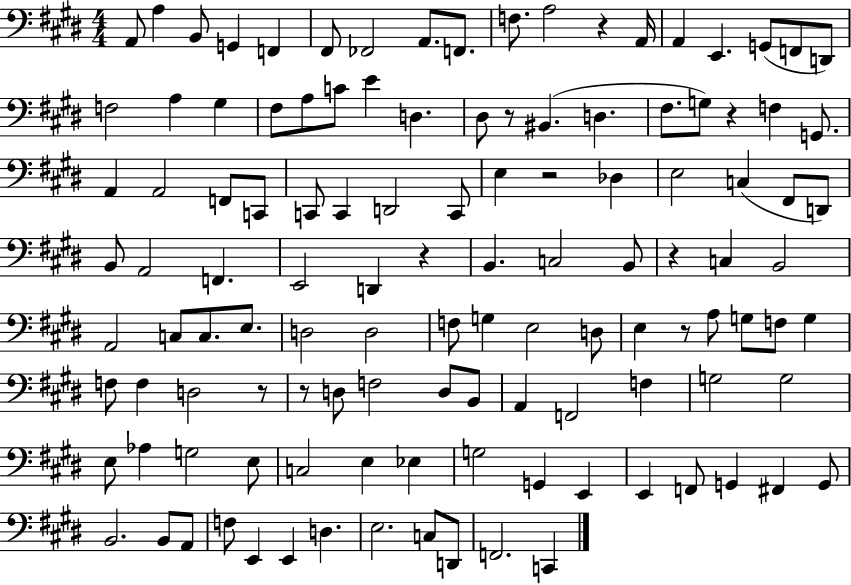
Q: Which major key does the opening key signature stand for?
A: E major